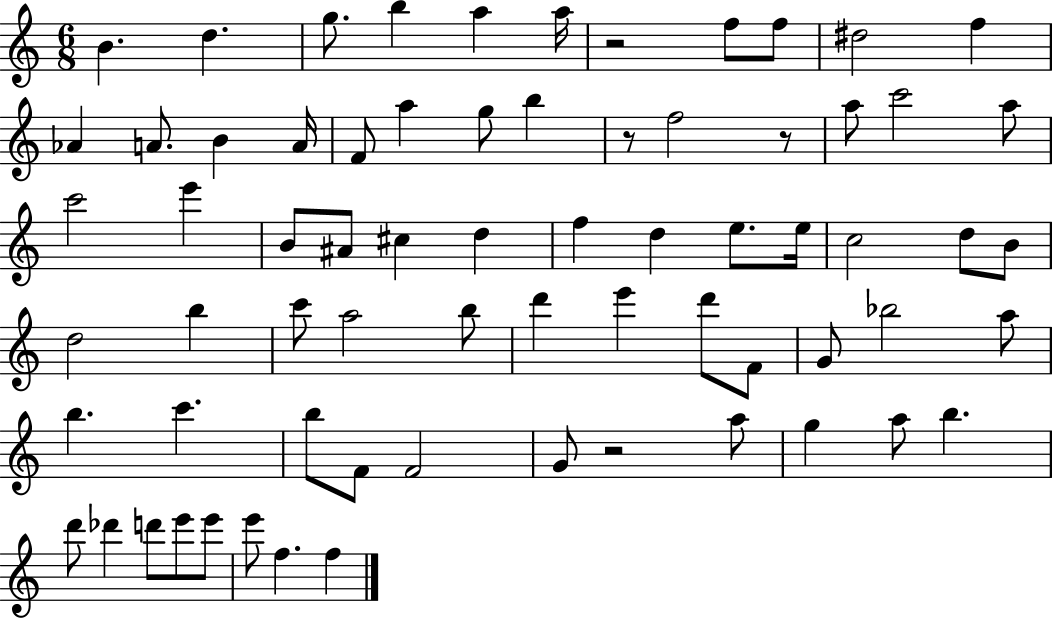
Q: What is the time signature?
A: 6/8